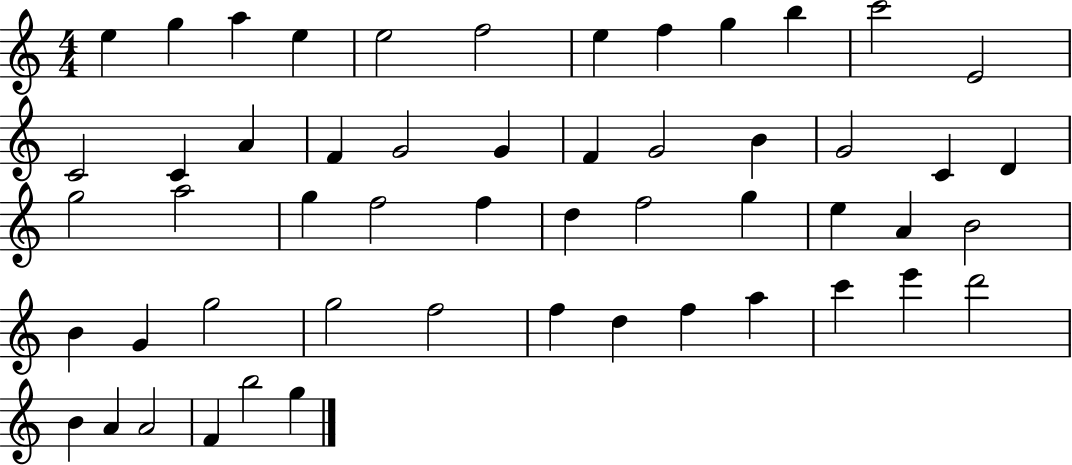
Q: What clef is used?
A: treble